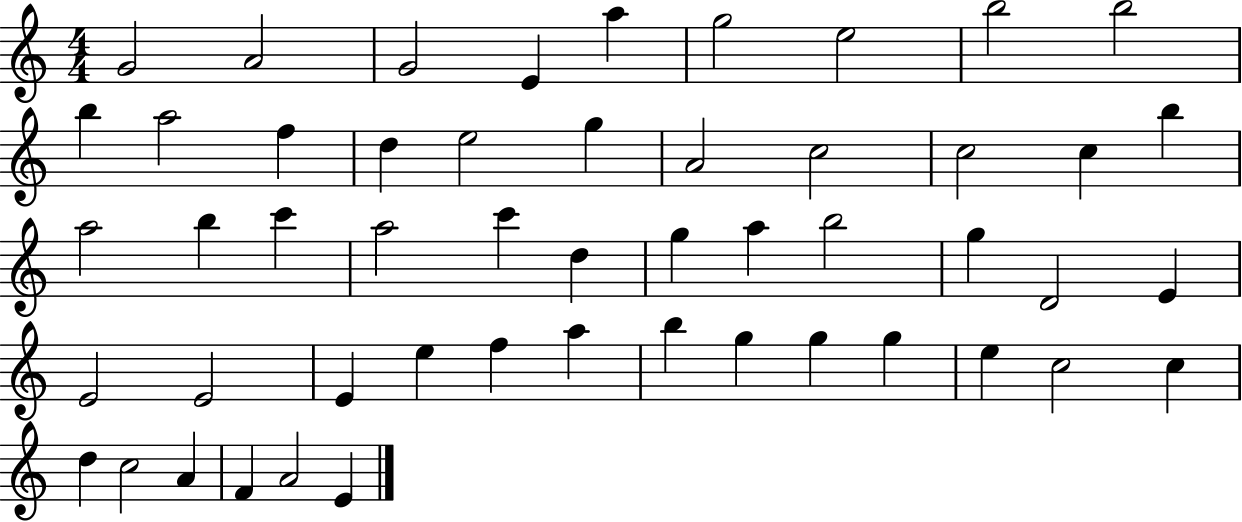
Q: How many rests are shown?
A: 0